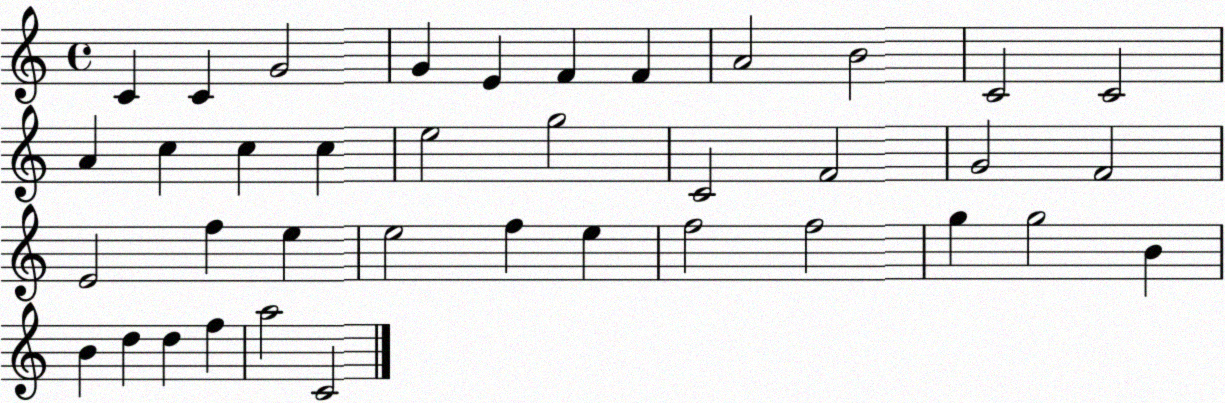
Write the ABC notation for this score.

X:1
T:
M:C
L:1/8
K:C
C2 C2 G4 | G2 E2 F2 F2 | A4 B4 | C4 C4 |
A2 c2 c2 c2 | e4 g4 | C4 F4 | G4 F4 |
E4 f2 e2 | e4 f2 e2 | f4 f4 | g2 g4 B2 |
B2 d2 d2 f2 | a4 C4 |]